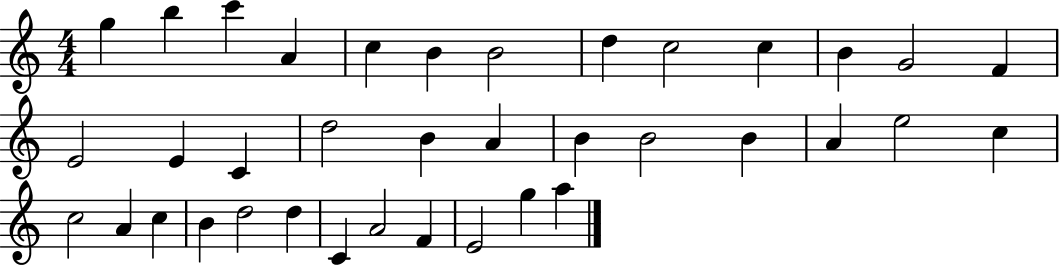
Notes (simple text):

G5/q B5/q C6/q A4/q C5/q B4/q B4/h D5/q C5/h C5/q B4/q G4/h F4/q E4/h E4/q C4/q D5/h B4/q A4/q B4/q B4/h B4/q A4/q E5/h C5/q C5/h A4/q C5/q B4/q D5/h D5/q C4/q A4/h F4/q E4/h G5/q A5/q